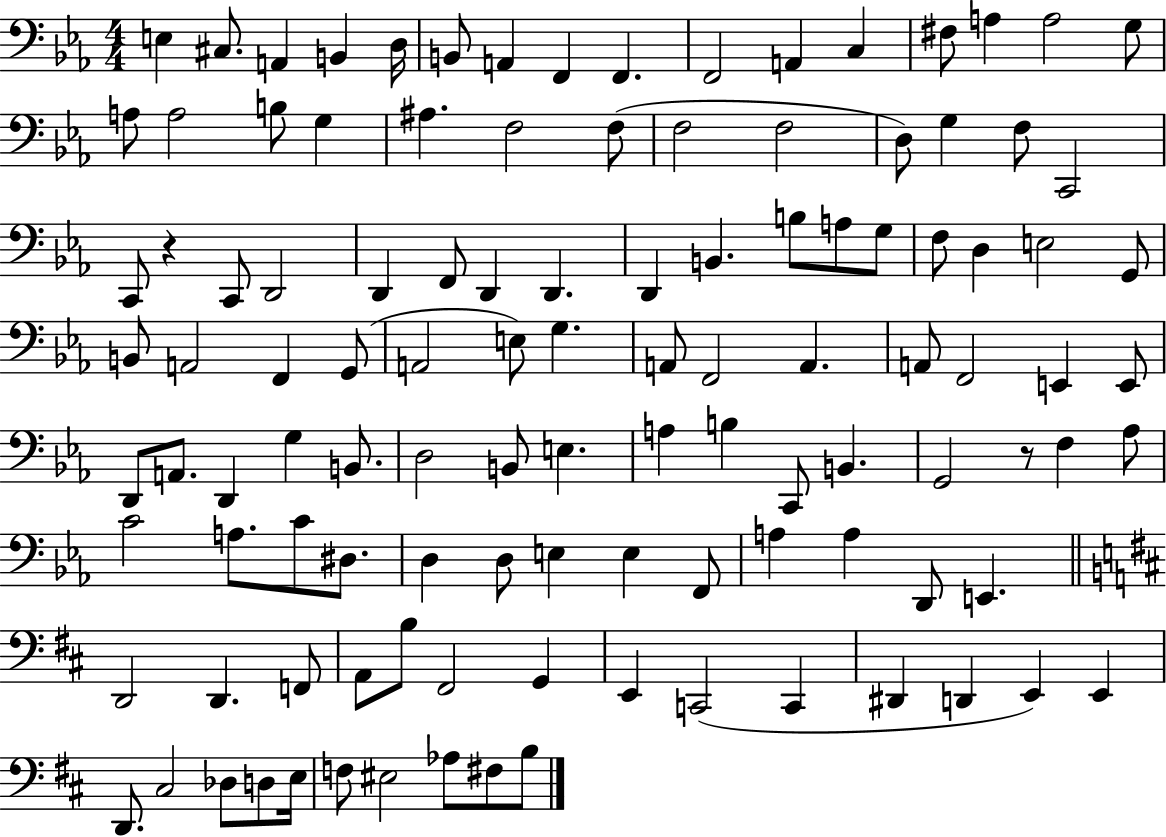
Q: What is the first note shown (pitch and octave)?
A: E3